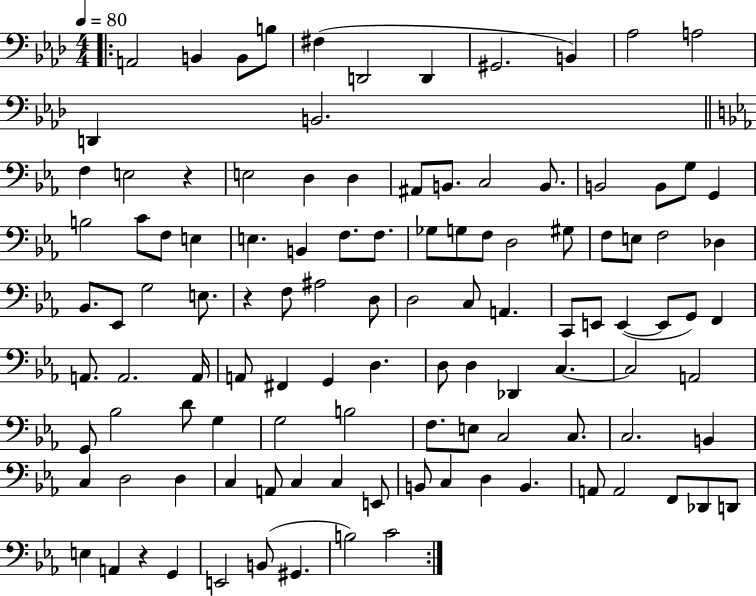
{
  \clef bass
  \numericTimeSignature
  \time 4/4
  \key aes \major
  \tempo 4 = 80
  \repeat volta 2 { \bar ".|:" a,2 b,4 b,8 b8 | fis4( d,2 d,4 | gis,2. b,4) | aes2 a2 | \break d,4 b,2. | \bar "||" \break \key ees \major f4 e2 r4 | e2 d4 d4 | ais,8 b,8. c2 b,8. | b,2 b,8 g8 g,4 | \break b2 c'8 f8 e4 | e4. b,4 f8. f8. | ges8 g8 f8 d2 gis8 | f8 e8 f2 des4 | \break bes,8. ees,8 g2 e8. | r4 f8 ais2 d8 | d2 c8 a,4. | c,8 e,8 e,4~( e,8 g,8) f,4 | \break a,8. a,2. a,16 | a,8 fis,4 g,4 d4. | d8 d4 des,4 c4.~ | c2 a,2 | \break g,8 bes2 d'8 g4 | g2 b2 | f8. e8 c2 c8. | c2. b,4 | \break c4 d2 d4 | c4 a,8 c4 c4 e,8 | b,8 c4 d4 b,4. | a,8 a,2 f,8 des,8 d,8 | \break e4 a,4 r4 g,4 | e,2 b,8( gis,4. | b2) c'2 | }
}